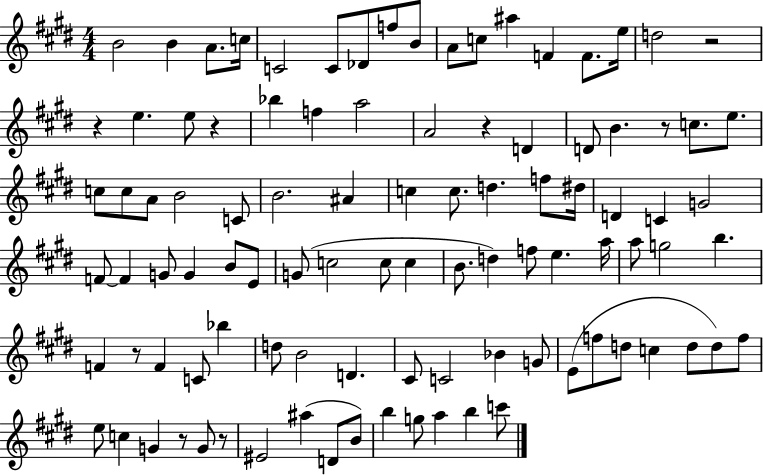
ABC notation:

X:1
T:
M:4/4
L:1/8
K:E
B4 B2 A3/2 =c/2 | =C4 =C _D =f B | A =c ^a2 =F2 =F3/2 e/2 | =d4 z4 |
z2 e3 e z2 | _b2 =f2 a4 | A4 z2 =D2 | =D B3 z =c3/2 e3/2 |
=c =c A B4 =C | B6 ^A2 | =c2 =c3/2 =d3 =f ^d/2 | =D2 =C2 =G4 |
=F- =F2 =G =G2 B E | (=G =c4 =c =c2 | B3/2 =d2) =f e3 a/2 | a =g4 b3 |
=F2 z =F2 =C _b2 | =d B4 =D3 | C =C4 _B2 =G | (E =f =d =c2 =d =d) =f |
e =c2 =G2 z =G z | ^E4 (^a2 =D B) | b2 =g a2 b2 =c' |]